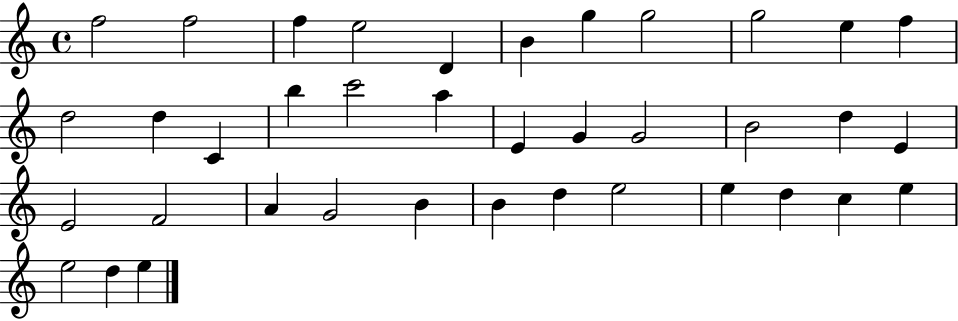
F5/h F5/h F5/q E5/h D4/q B4/q G5/q G5/h G5/h E5/q F5/q D5/h D5/q C4/q B5/q C6/h A5/q E4/q G4/q G4/h B4/h D5/q E4/q E4/h F4/h A4/q G4/h B4/q B4/q D5/q E5/h E5/q D5/q C5/q E5/q E5/h D5/q E5/q